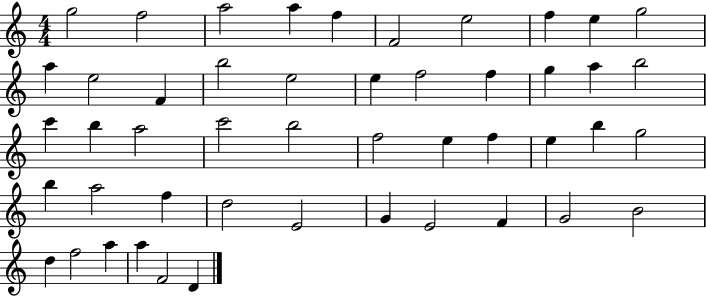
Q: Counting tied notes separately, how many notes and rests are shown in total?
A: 48